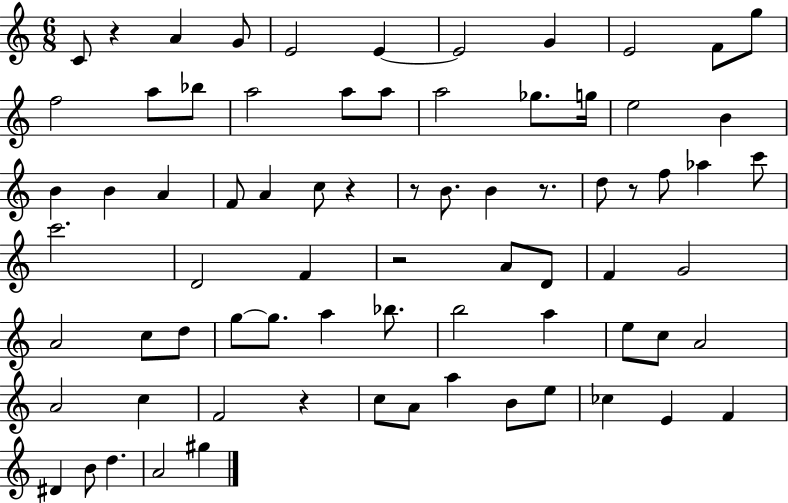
C4/e R/q A4/q G4/e E4/h E4/q E4/h G4/q E4/h F4/e G5/e F5/h A5/e Bb5/e A5/h A5/e A5/e A5/h Gb5/e. G5/s E5/h B4/q B4/q B4/q A4/q F4/e A4/q C5/e R/q R/e B4/e. B4/q R/e. D5/e R/e F5/e Ab5/q C6/e C6/h. D4/h F4/q R/h A4/e D4/e F4/q G4/h A4/h C5/e D5/e G5/e G5/e. A5/q Bb5/e. B5/h A5/q E5/e C5/e A4/h A4/h C5/q F4/h R/q C5/e A4/e A5/q B4/e E5/e Cb5/q E4/q F4/q D#4/q B4/e D5/q. A4/h G#5/q